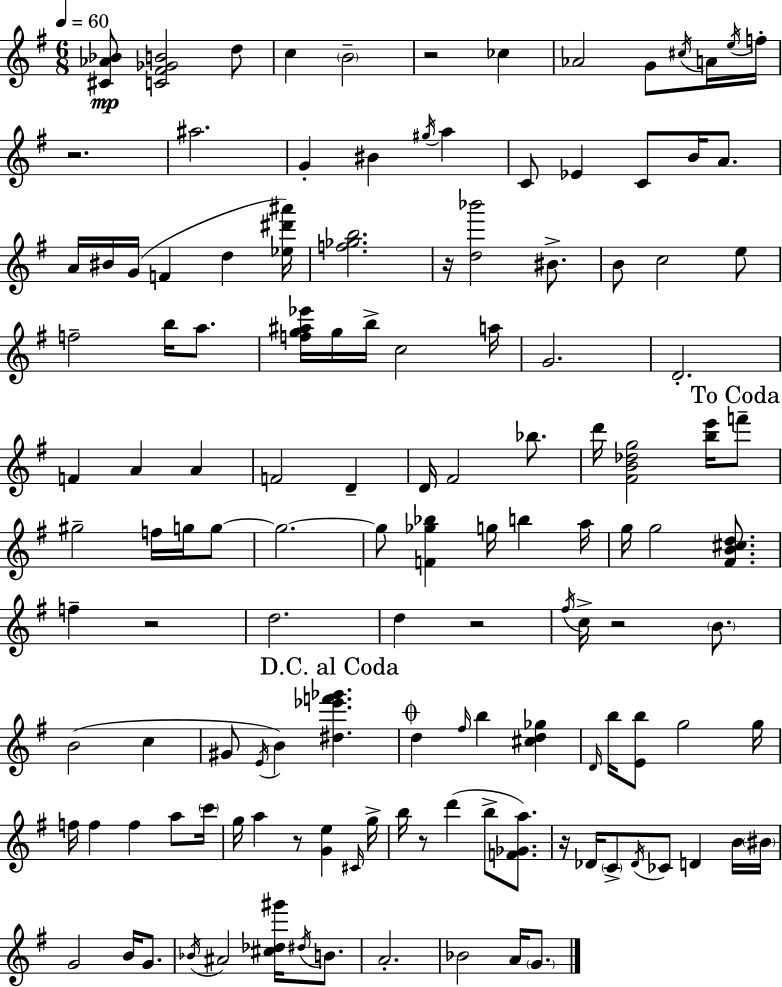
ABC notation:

X:1
T:
M:6/8
L:1/8
Q:1/4=60
K:Em
!mp![^C_A_B] [=CF_G=B]4 d | c2 !tenuto!B4 | z4 _c2 | _A4 G {/^c/2} =A/2 {/e/2} .=f/2 |
z6 | ^a6 | .G2 ^B2 {/^g/2} a2 | C _E2 C B/2 A3/2 |
A/2 ^B/2 (G/2 =F2 d2 [_e^d'^a']/2) | [=f_gb]6 | z/2 [d_b']4 !accent!^B3/2 | B c4 e |
!tenuto!=f4 b/2 a3/2 | [=fg^a_e']/2 g/2 !accent!b/2 c4 =a/2 | G6 | .D6 |
=F2 A2 A2 | =F4 !tenuto!D2 | D/2 F4 _b3/2 | d'/2 [FB_dg]4 [be']/2 !tenuto!=f' "^To Coda"|
!tenuto!^g4 =f/2 =g/2 =g- | g6- | g [=F_g_b]2 =g/2 =b2 a/2 | g/2 g4 [FB^cd]3/2 |
!tenuto!=f2 z4 | d6 | d2 z4 | {/f/2} !accent!c/2 z4 B3/2 |
(B4 c2 | ^G {/E/2} B2) [^d_e'=f'_g']3 "^D.C. al Coda"| !coda!d2 {f/2} b2 [^cd_g]2 | {D/2} b/2 [Eb] g4 g/2 |
=f/2 =f2 =f2 a c'/2 | g/2 a2 z [Ge]2 {^C/2} !accent!g/2 | b/2 z (d'2 !accent!b [=F_Ga]3/2) | z/2 _D/2 !accent!C {/_D/2} _C =D2 B/2 ^B/2 |
G4 B/2 G3/2 | {/_B/2} ^A4 [^c_d^g']/2 {/^d/2} =B3/2 | .A6 | _B4 A/2 G3/2 |]